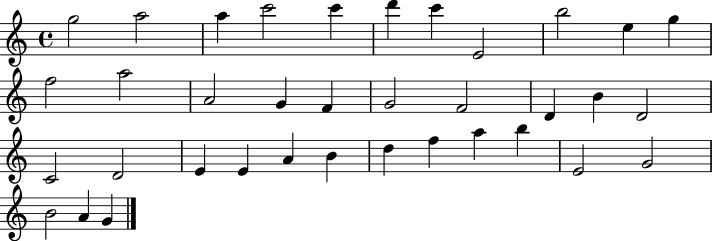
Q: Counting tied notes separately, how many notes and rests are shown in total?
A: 36